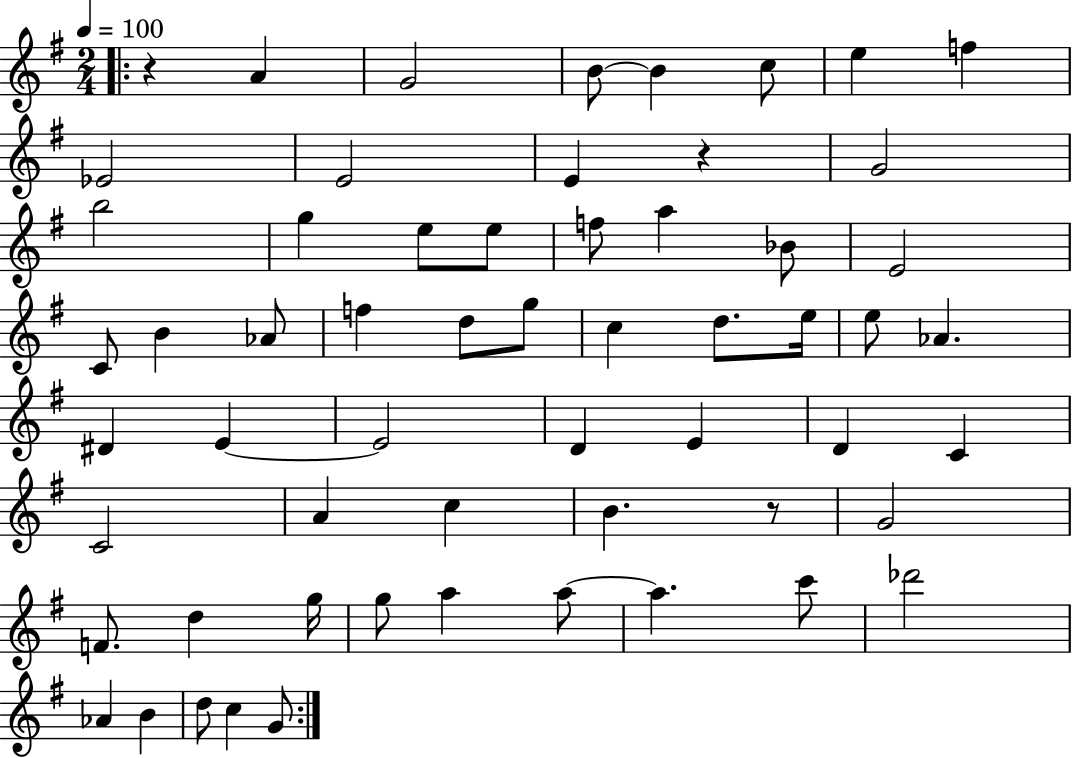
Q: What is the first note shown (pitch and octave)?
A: A4